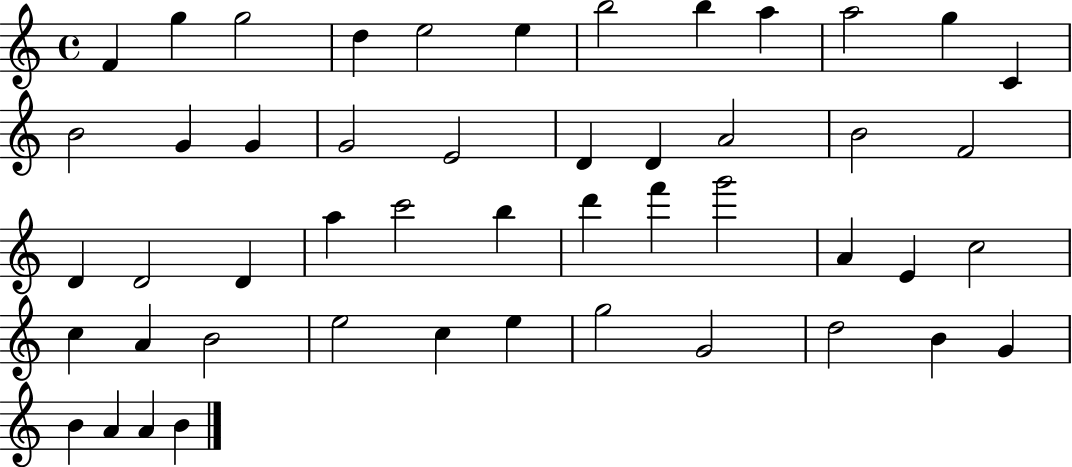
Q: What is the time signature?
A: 4/4